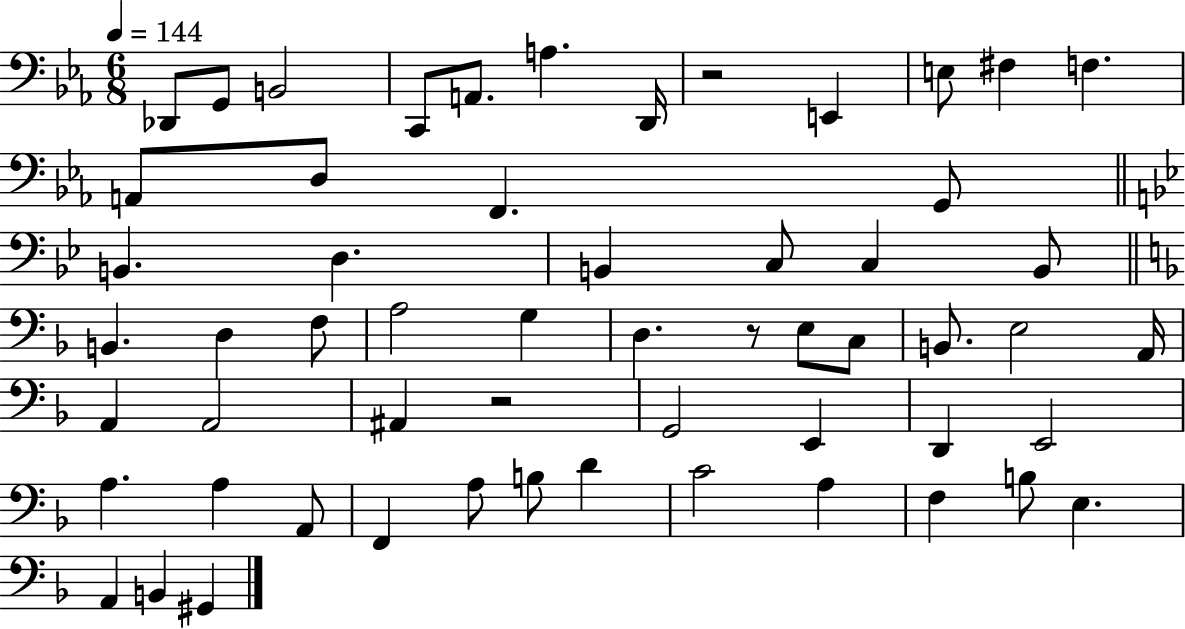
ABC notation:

X:1
T:
M:6/8
L:1/8
Q:1/4=144
K:Eb clef=bass
_D,, G,, =B,,4 | C,, =A,,3/2 =A,3 D,,/2 | z4 =E,,2 | =E, ^F,2 =F,3 |
=A,, D, F,,3 G,, ||
K:Bb clef=bass
=B,,3 D,3 | =B,,2 C, C,2 =B,, ||
K:Dm clef=bass
=B,,3 D,2 F, | A,4 G,2 | D,3 z E, C, | =B,,3/2 E,4 A,,/2 |
A,,2 A,,4 | ^A,,2 z4 | G,,4 E,,2 | D,,2 E,,4 |
A,3 A,2 A,, | F,,2 A, =B, D2 | C4 A,2 | F,2 =B, E,3 |
A,,2 =B,,2 ^G,,2 |]